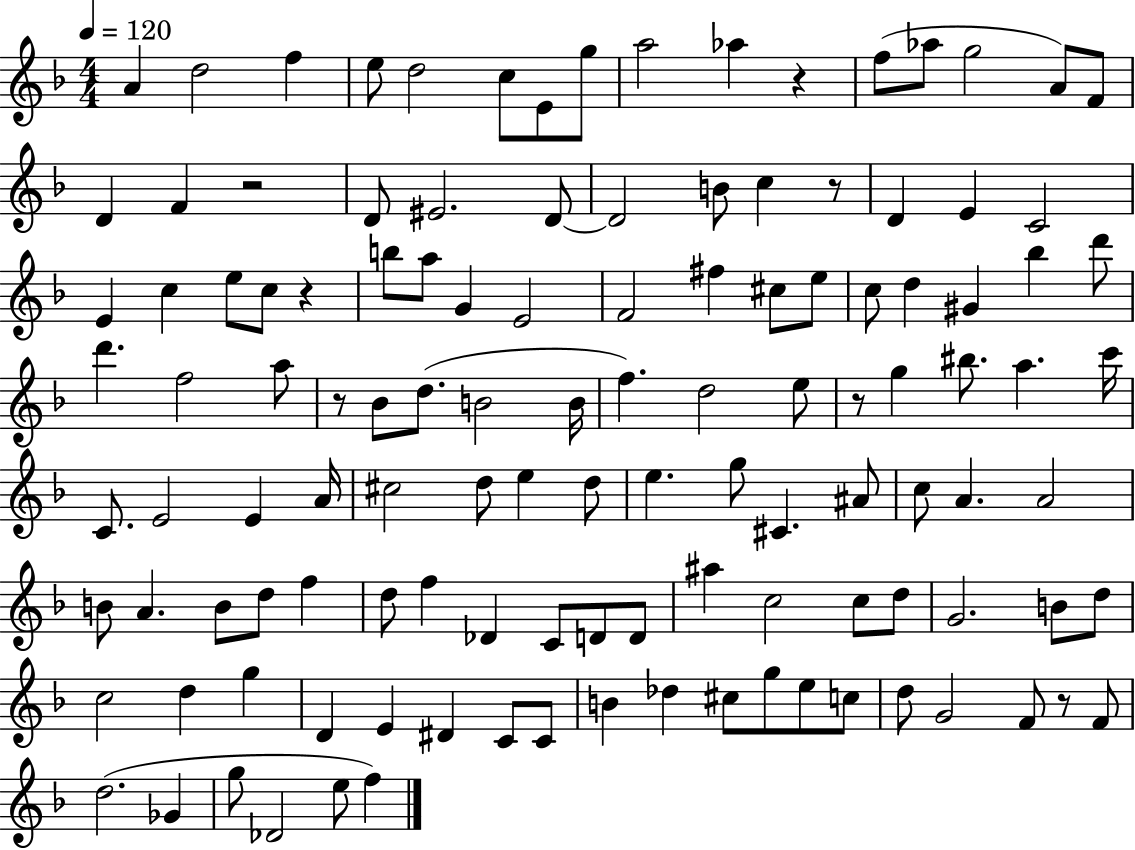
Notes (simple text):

A4/q D5/h F5/q E5/e D5/h C5/e E4/e G5/e A5/h Ab5/q R/q F5/e Ab5/e G5/h A4/e F4/e D4/q F4/q R/h D4/e E#4/h. D4/e D4/h B4/e C5/q R/e D4/q E4/q C4/h E4/q C5/q E5/e C5/e R/q B5/e A5/e G4/q E4/h F4/h F#5/q C#5/e E5/e C5/e D5/q G#4/q Bb5/q D6/e D6/q. F5/h A5/e R/e Bb4/e D5/e. B4/h B4/s F5/q. D5/h E5/e R/e G5/q B#5/e. A5/q. C6/s C4/e. E4/h E4/q A4/s C#5/h D5/e E5/q D5/e E5/q. G5/e C#4/q. A#4/e C5/e A4/q. A4/h B4/e A4/q. B4/e D5/e F5/q D5/e F5/q Db4/q C4/e D4/e D4/e A#5/q C5/h C5/e D5/e G4/h. B4/e D5/e C5/h D5/q G5/q D4/q E4/q D#4/q C4/e C4/e B4/q Db5/q C#5/e G5/e E5/e C5/e D5/e G4/h F4/e R/e F4/e D5/h. Gb4/q G5/e Db4/h E5/e F5/q